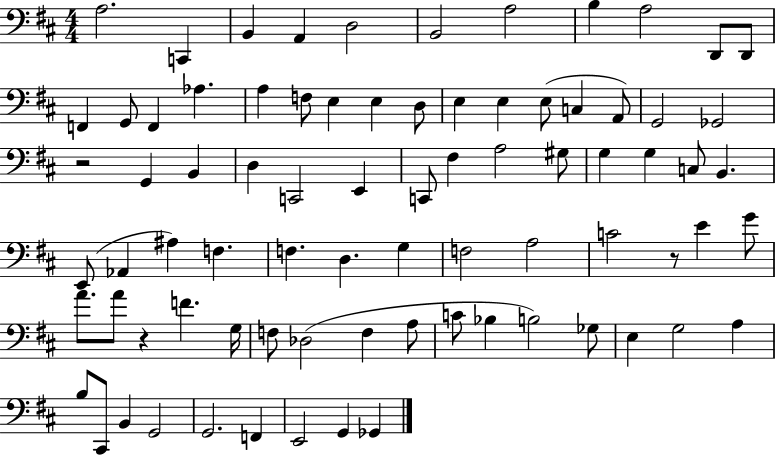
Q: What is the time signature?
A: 4/4